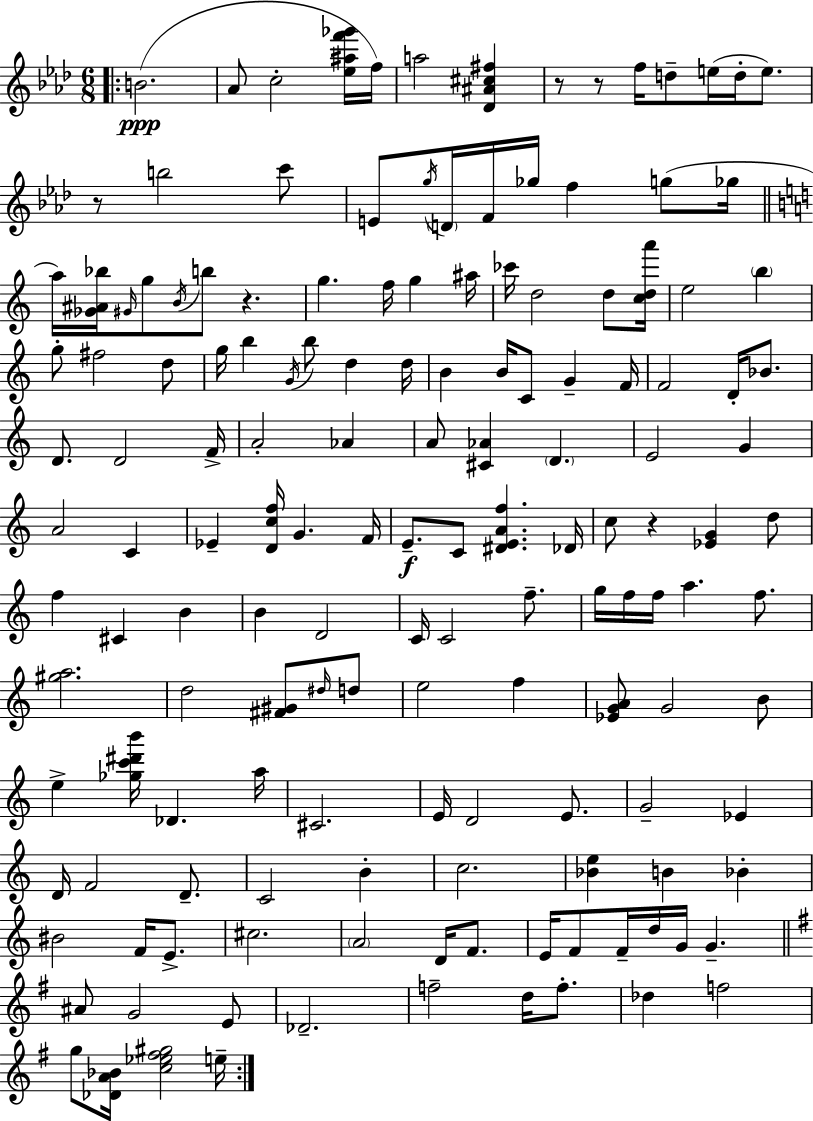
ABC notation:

X:1
T:
M:6/8
L:1/8
K:Fm
|: (!ppp!=B6 | A .c4 [e^af'_g']/2 f/2) | =a4 [D^A^c^f]2 | z z f/2 !tenuto!=d (=e/2 .=d/2 =e3/2) |
z =b4 c' | =E {/g/2} =D/2 F/2 _g/2 f2 (=g _g/2 ||
K:Am
a/2) [_G^A_b]/2 {^G/2} =g {/=B/2} =b z3 | g3 f/2 g2 ^a/2 | _c'/2 d4 d [=cda']/2 | e4 b2 |
.g ^f4 d | g/2 b2 {/G/2} b d2 d/2 | B2 B/2 C !tenuto!G2 F/2 | F4 .D/2 _B3/2 |
D3/2 D4 !accent!F/2 | .A4 _A2 | A [^C_A]2 D3 | E4 G2 |
A4 C2 | !tenuto!_E2 [Dcf]/2 G3 F/2 | !f!!tenuto!E3/2 C [^DEAf]3 _D/2 | c z2 [_EG]2 d |
f2 ^C2 B2 | B2 D4 | C/2 C4 !tenuto!f3/2 | g/2 f/2 f/2 a3 f3/2 |
[^ga]6 | d4 [^F^G] {^d/2} =d | e4 f2 | [_EGA] G4 B |
!accent!e2 [_gc'^d'b']/2 _D3 a/2 | ^C6 | E/2 D4 E3/2 | !tenuto!G4 _E2 |
D/2 F4 !tenuto!D3/2 | C4 .B2 | c6 | [_Be]2 =B2 ._B2 |
^B4 F/2 !accent!E3/2 | ^c6 | A4 D/2 F3/2 | E/2 F !tenuto!F/2 d/2 G/2 !tenuto!G3 ||
K:Em
^A G4 E | !tenuto!_D6 | !tenuto!=f4 d/2 .=f3/2 | _d2 =f4 |
g [_DA_B]/2 [c_ef^g]4 !tenuto!=e/2 :|